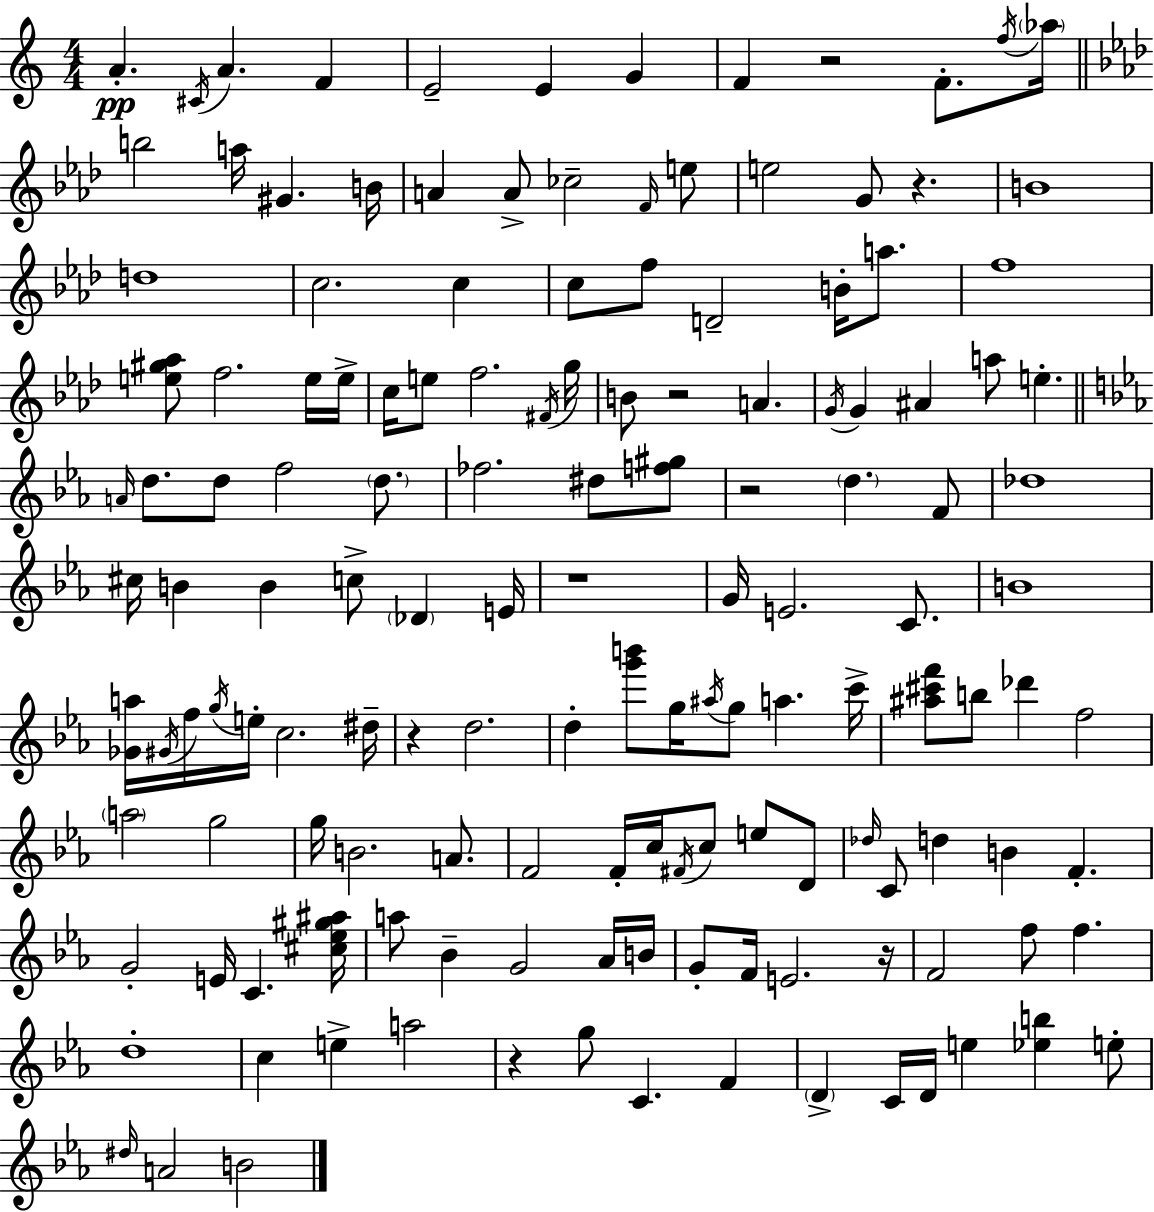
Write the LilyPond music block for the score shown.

{
  \clef treble
  \numericTimeSignature
  \time 4/4
  \key c \major
  a'4.-.\pp \acciaccatura { cis'16 } a'4. f'4 | e'2-- e'4 g'4 | f'4 r2 f'8.-. \acciaccatura { f''16 } \parenthesize aes''16 | \bar "||" \break \key f \minor b''2 a''16 gis'4. b'16 | a'4 a'8-> ces''2-- \grace { f'16 } e''8 | e''2 g'8 r4. | b'1 | \break d''1 | c''2. c''4 | c''8 f''8 d'2-- b'16-. a''8. | f''1 | \break <e'' gis'' aes''>8 f''2. e''16 e''16-> | c''16 e''8 f''2. \acciaccatura { fis'16 } g''16 | b'8 r2 a'4. | \acciaccatura { g'16 } g'4 ais'4 a''8 e''4.-. | \break \bar "||" \break \key ees \major \grace { a'16 } d''8. d''8 f''2 \parenthesize d''8. | fes''2. dis''8 <f'' gis''>8 | r2 \parenthesize d''4. f'8 | des''1 | \break cis''16 b'4 b'4 c''8-> \parenthesize des'4 e'16 | r1 | g'16 e'2. c'8. | b'1 | \break <ges' a''>16 \acciaccatura { gis'16 } f''16 \acciaccatura { g''16 } e''16-. c''2. dis''16-- | r4 d''2. | d''4-. <g''' b'''>8 g''16 \acciaccatura { ais''16 } g''8 a''4. c'''16-> | <ais'' cis''' f'''>8 b''8 des'''4 f''2 | \break \parenthesize a''2 g''2 | g''16 b'2. a'8. | f'2 f'16-. c''16 \acciaccatura { fis'16 } c''8 e''8 d'8 | \grace { des''16 } c'8 d''4 b'4 f'4.-. | \break g'2-. e'16 c'4. <cis'' ees'' gis'' ais''>16 | a''8 bes'4-- g'2 aes'16 b'16 | g'8-. f'16 e'2. r16 | f'2 f''8 f''4. | \break d''1-. | c''4 e''4-> a''2 | r4 g''8 c'4. f'4 | \parenthesize d'4-> c'16 d'16 e''4 <ees'' b''>4 e''8-. | \break \grace { dis''16 } a'2 b'2 | \bar "|."
}